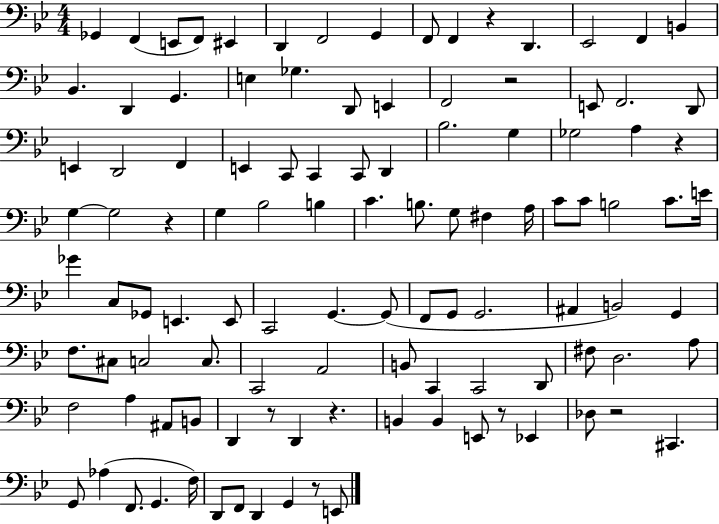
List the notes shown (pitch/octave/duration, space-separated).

Gb2/q F2/q E2/e F2/e E#2/q D2/q F2/h G2/q F2/e F2/q R/q D2/q. Eb2/h F2/q B2/q Bb2/q. D2/q G2/q. E3/q Gb3/q. D2/e E2/q F2/h R/h E2/e F2/h. D2/e E2/q D2/h F2/q E2/q C2/e C2/q C2/e D2/q Bb3/h. G3/q Gb3/h A3/q R/q G3/q G3/h R/q G3/q Bb3/h B3/q C4/q. B3/e. G3/e F#3/q A3/s C4/e C4/e B3/h C4/e. E4/s Gb4/q C3/e Gb2/e E2/q. E2/e C2/h G2/q. G2/e F2/e G2/e G2/h. A#2/q B2/h G2/q F3/e. C#3/e C3/h C3/e. C2/h A2/h B2/e C2/q C2/h D2/e F#3/e D3/h. A3/e F3/h A3/q A#2/e B2/e D2/q R/e D2/q R/q. B2/q B2/q E2/e R/e Eb2/q Db3/e R/h C#2/q. G2/e Ab3/q F2/e. G2/q. F3/s D2/e F2/e D2/q G2/q R/e E2/e